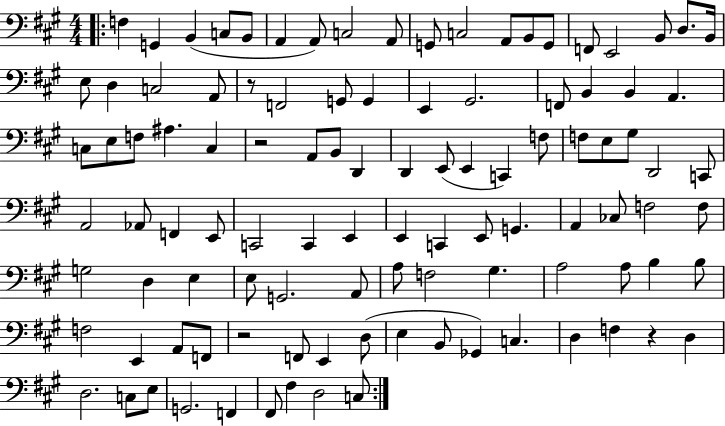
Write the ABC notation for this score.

X:1
T:
M:4/4
L:1/8
K:A clef=bass
|: =F,2 =G,,2 (B,,2 =C, B,, | A,,2 A,,) =C,4 A,, | =G,, =C,4 A,, B,, =G,, | =F,, E,,4 B,, D,3/2 B,,/2 |
E, D,2 =C,4 A,, | z =F,,4 =G,, =G,,2 | E,,2 G,,6 | =F,, B,,2 B,,2 A,,3 |
=C, E, =F, ^A,3 =C,2 | z4 A,, B,, D,,2 | D,,2 (E,, E,,2 =C,,2) =F, | =F, E, G, D,,4 =C,, |
A,,4 _A,, =F,,2 E,, | =C,,4 =C,,2 E,,2 | E,,2 =C,,2 E,, =G,,3 | A,,2 _C, =F,4 =F, |
=G,4 D,2 E,2 | E, =G,,6 A,, | A, =F,4 G,3 | A,4 A, B,2 B, |
=F,4 E,,2 A,, =F,, | z4 =F,, E,,2 (D, | E,2 B,, _G,,2) =C,3 | D,2 =F,2 z2 D,2 |
D,6 =C, E, | =G,,6 =F,,2 | F,, F,2 D,4 =C, :|